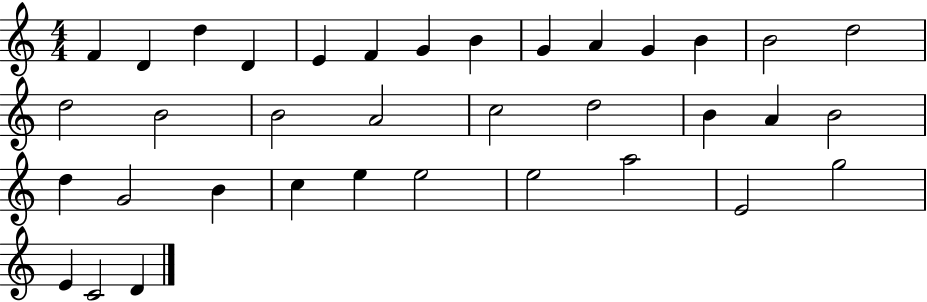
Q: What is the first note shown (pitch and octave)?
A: F4